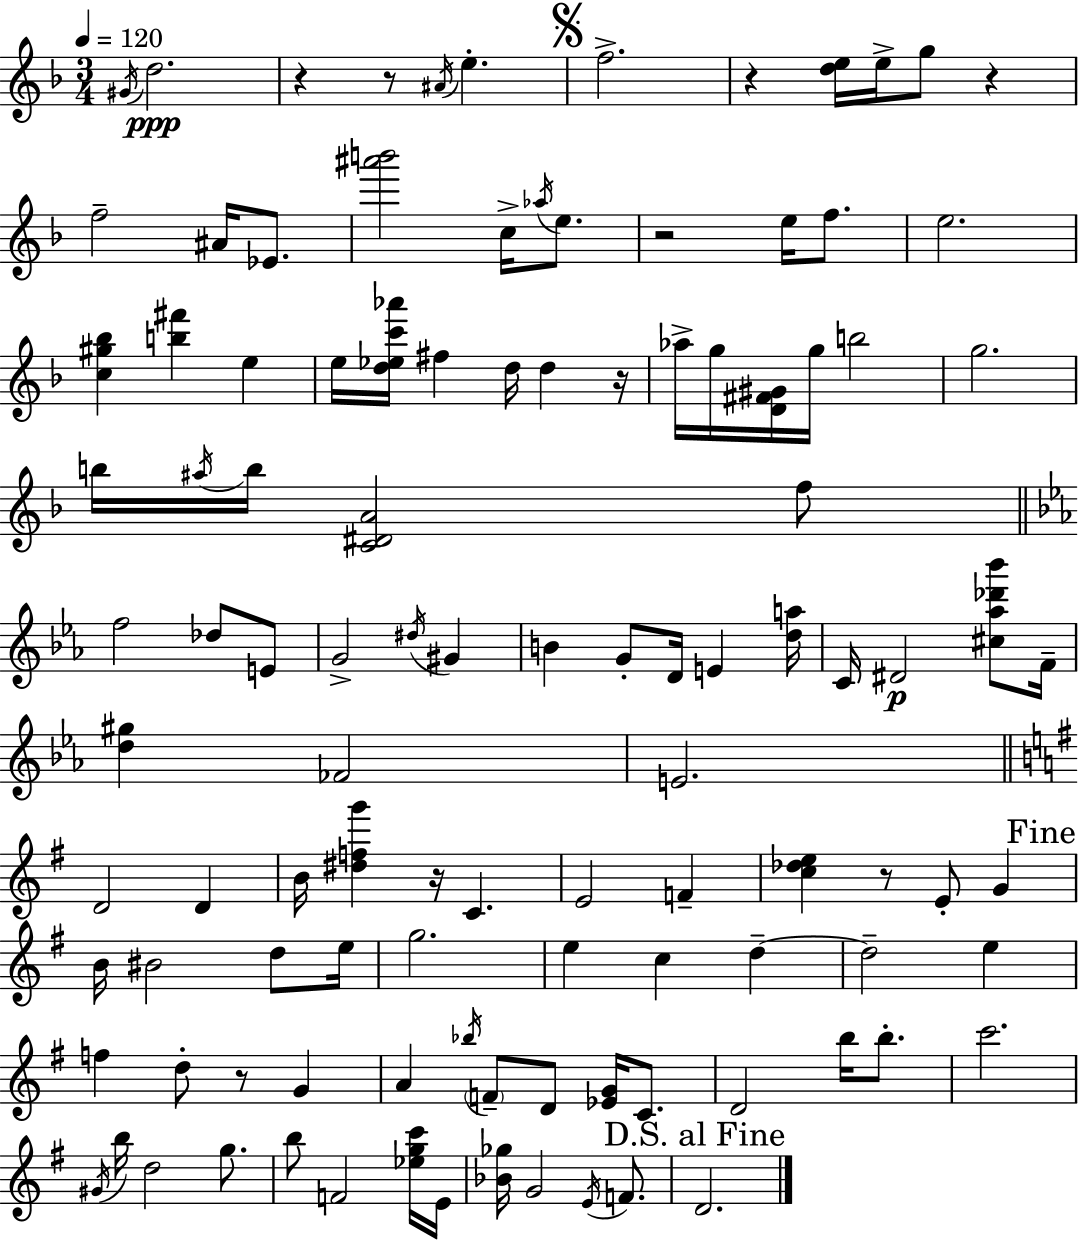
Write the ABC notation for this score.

X:1
T:
M:3/4
L:1/8
Q:1/4=120
K:Dm
{/^G/2} !ppp!d6 | z2 z {/^A/2} .e3 !segno!| !accent!f6 | z2 [de]/2 !accent!e/2 g z2 |
!tenuto!f4 ^A/2 _E3/2 | [^a'=b']4 !accent!c/2 {/_a/2} e3/2 | z4 e/2 f3/2 | e6 |
[c^gb]2 [=b^f']2 e2 | e/2 [d_ec'_a']/2 ^f2 d/2 d2 z/2 | !accent!_a/2 g/2 [D^F^G]/2 =g/2 =b4 | g6 |
=b/2 {/^a/2} =b/2 [C^D=A]4 f ||
K:Eb
f4 _d =E | !accent!G4 {/^d/2} ^G2 | =B2 .G D/2 =E2 [d=a]/2 | C/2 !p!^D4 [^ca_d'b'] !tenuto!F/2 |
[d^g]2 _F4 | =E6 ||
K:Em
D4 D2 | B/2 [^d=fg']2 z/2 C3 | E4 !tenuto!=F2 | [c_de]2 z .E G2 "^Fine"|
B/2 ^B4 d e/2 | g6 | e2 c2 !tenuto!d2- | !tenuto!d4 e2 |
=f2 .d z G2 | A2 {/_b/2} !tenuto!=F D [_EG]/2 C3/2 | D4 b/2 .b3/2 | c'6 |
{/^G/2} b/2 d4 =g3/2 | b =F4 [_egc']/2 =E/2 | [_B_g]/2 =G4 {/E/2} =F3/2 | D6 "^D.S. al Fine"|]